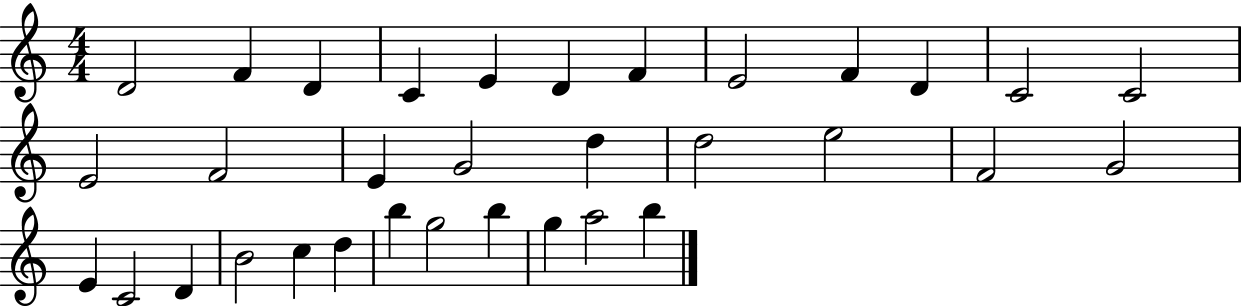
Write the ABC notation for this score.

X:1
T:
M:4/4
L:1/8
K:C
D4 F2 D2 | C2 E2 D2 F2 | E4 F2 D2 | C4 C4 |
E4 F4 | E2 G4 d2 | d4 e4 | F4 G4 |
E2 C4 D2 | B4 c2 d2 | b2 g4 b2 | g2 a4 b2 |]